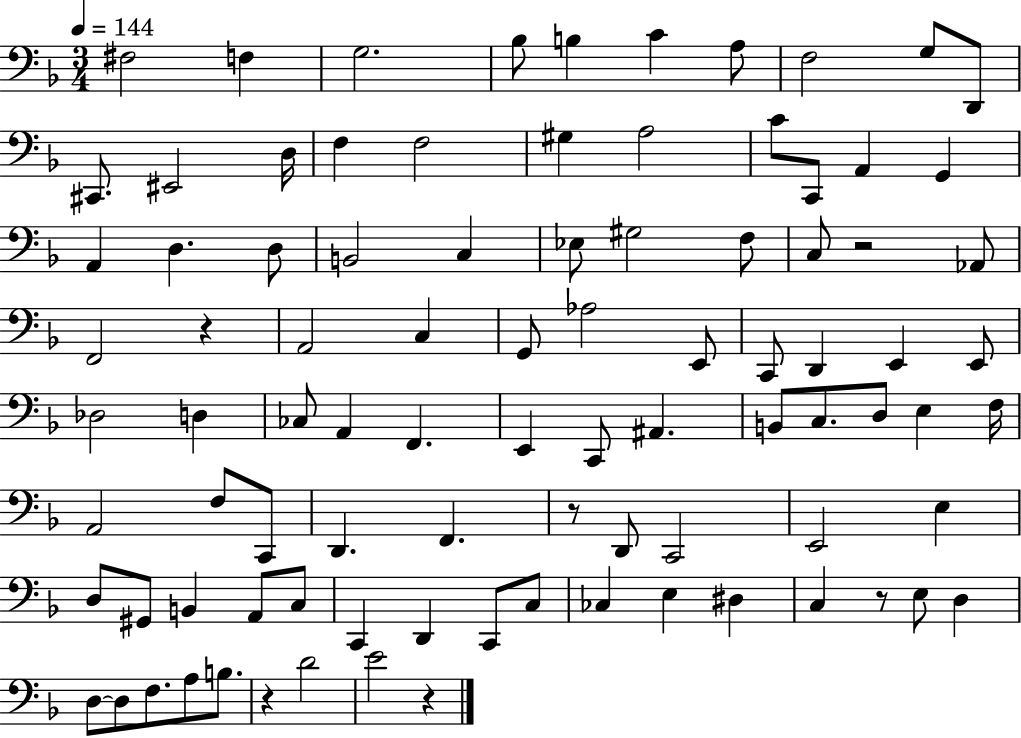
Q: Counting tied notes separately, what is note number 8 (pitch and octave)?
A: F3